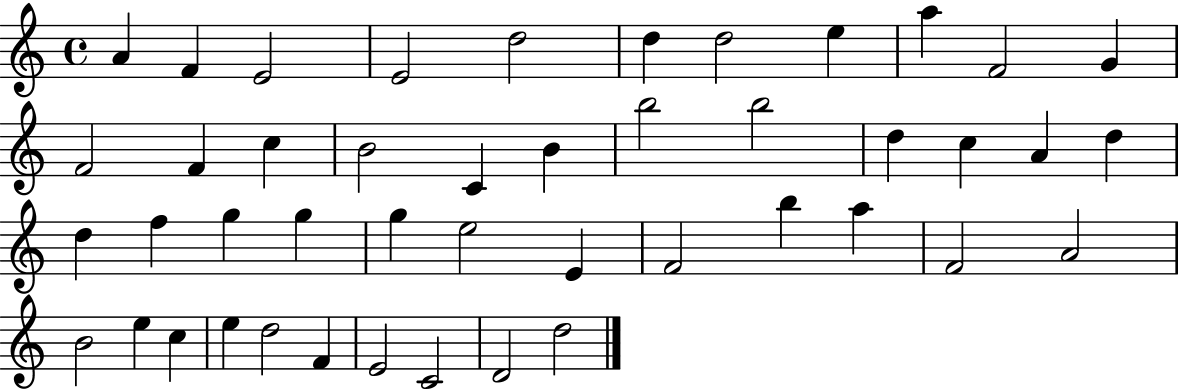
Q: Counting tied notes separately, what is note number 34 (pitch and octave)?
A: F4